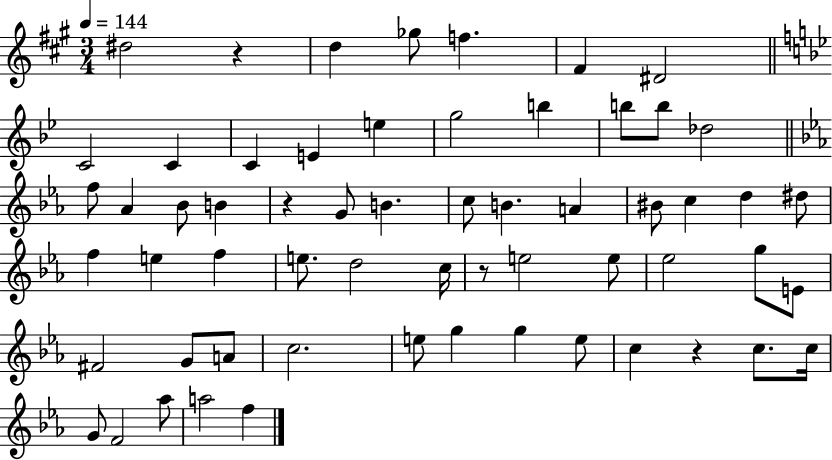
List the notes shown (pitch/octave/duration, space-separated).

D#5/h R/q D5/q Gb5/e F5/q. F#4/q D#4/h C4/h C4/q C4/q E4/q E5/q G5/h B5/q B5/e B5/e Db5/h F5/e Ab4/q Bb4/e B4/q R/q G4/e B4/q. C5/e B4/q. A4/q B#4/e C5/q D5/q D#5/e F5/q E5/q F5/q E5/e. D5/h C5/s R/e E5/h E5/e Eb5/h G5/e E4/e F#4/h G4/e A4/e C5/h. E5/e G5/q G5/q E5/e C5/q R/q C5/e. C5/s G4/e F4/h Ab5/e A5/h F5/q